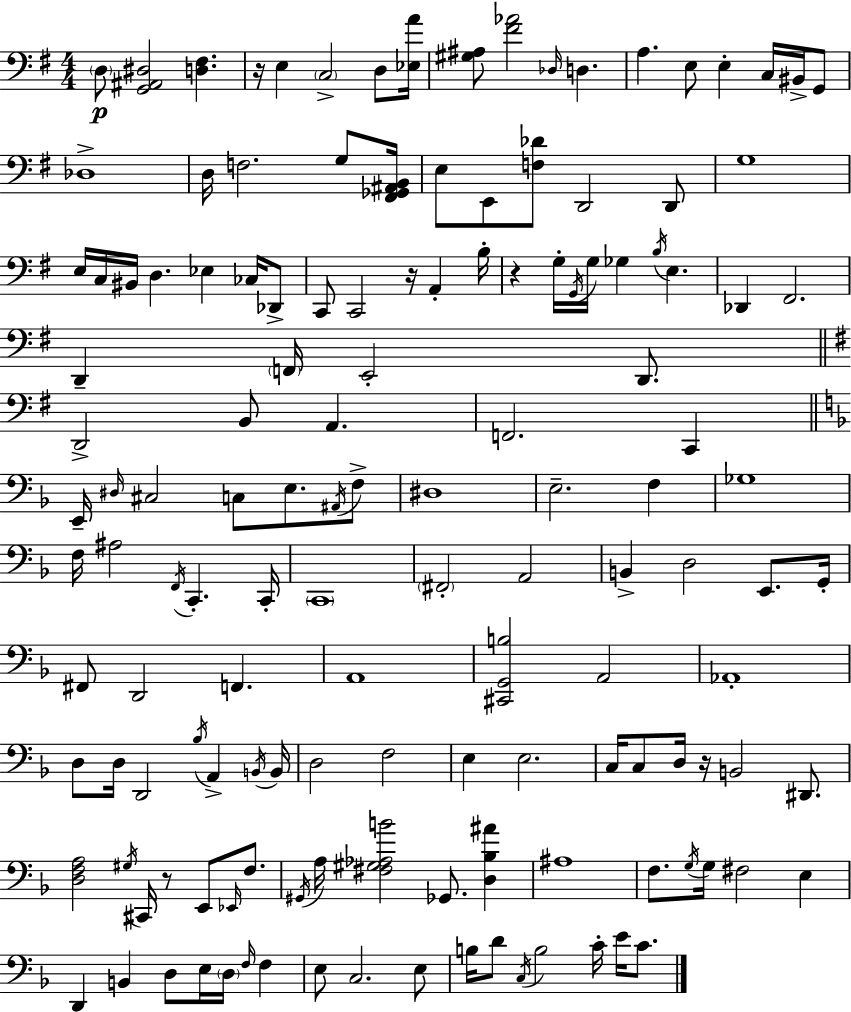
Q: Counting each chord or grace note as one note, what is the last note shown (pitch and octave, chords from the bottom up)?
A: C4